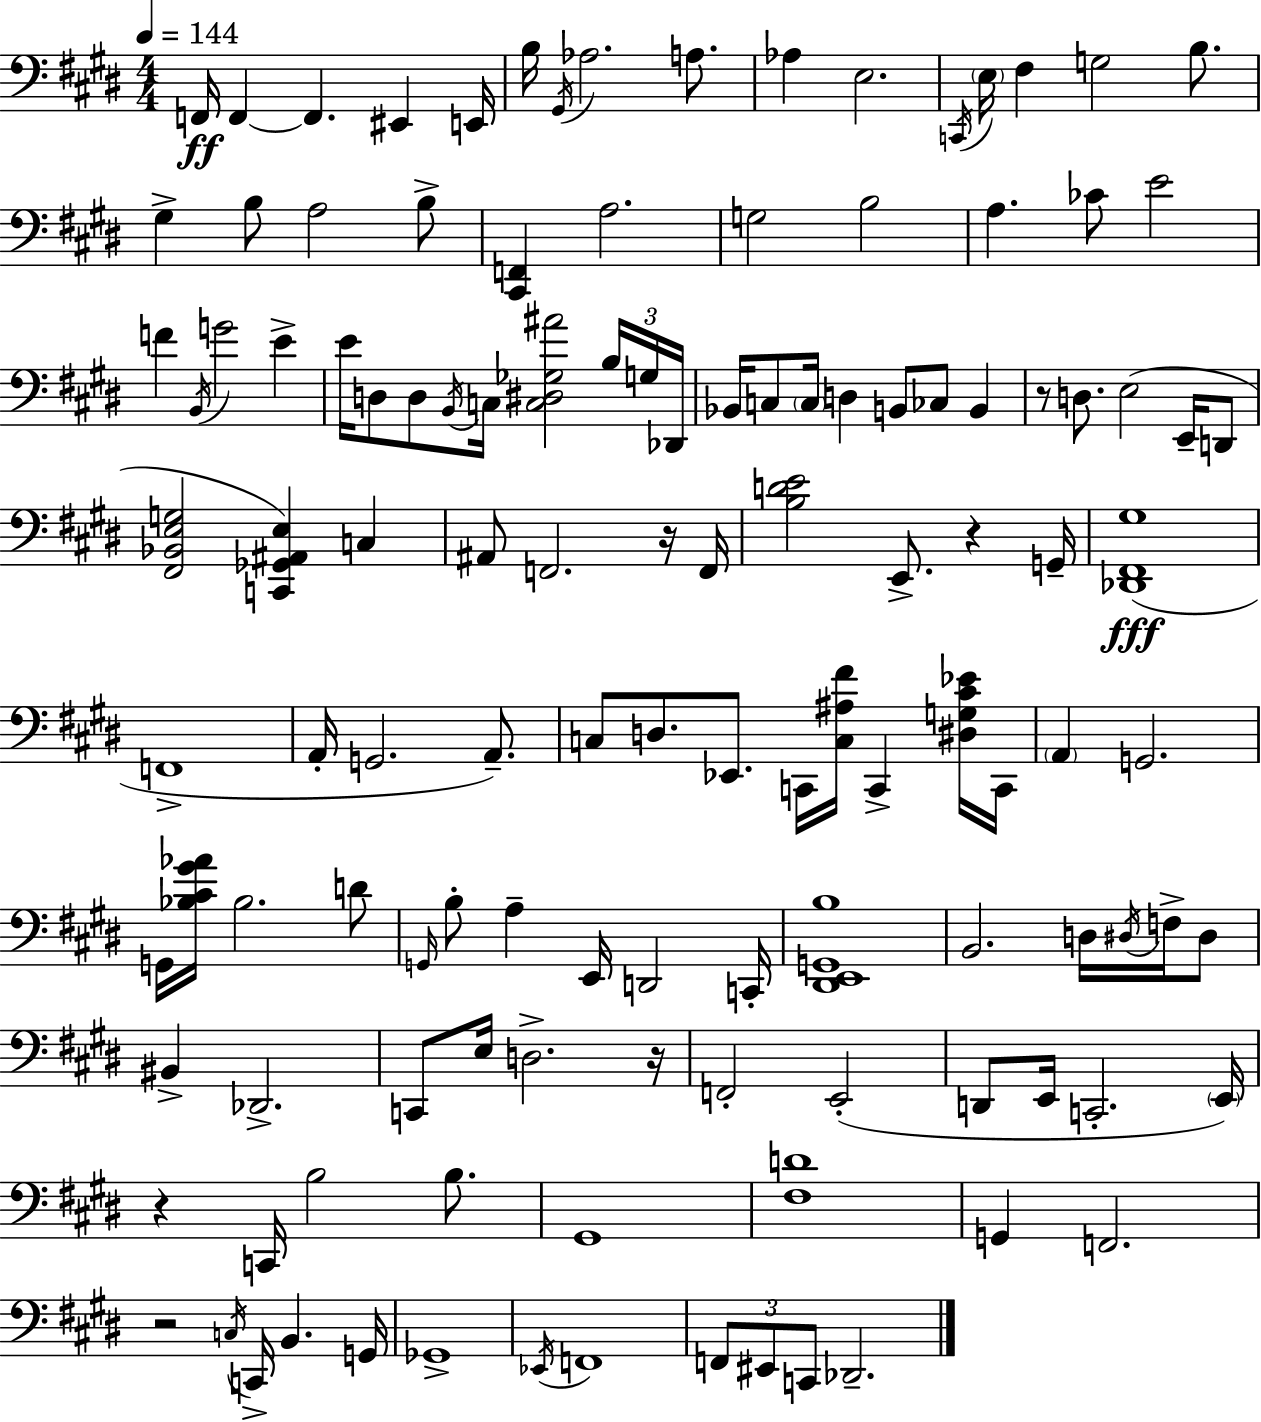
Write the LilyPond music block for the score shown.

{
  \clef bass
  \numericTimeSignature
  \time 4/4
  \key e \major
  \tempo 4 = 144
  f,16\ff f,4~ f,4. eis,4 e,16 | b16 \acciaccatura { gis,16 } aes2. a8. | aes4 e2. | \acciaccatura { c,16 } \parenthesize e16 fis4 g2 b8. | \break gis4-> b8 a2 b8-> | <cis, f,>4 a2. | g2 b2 | a4. ces'8 e'2 | \break f'4 \acciaccatura { b,16 } g'2 e'4-> | e'16 d8 d8 \acciaccatura { b,16 } c16 <c dis ges ais'>2 \tuplet 3/2 { b16 g16 des,16 } | bes,16 c8 \parenthesize c16 d4 b,8 ces8 b,4 | r8 d8. e2( e,16-- d,8 | \break <fis, bes, e g>2 <c, ges, ais, e>4) c4 | ais,8 f,2. r16 f,16 | <b d' e'>2 e,8.-> r4 g,16-- | <des, fis, gis>1(\fff | \break f,1-> | a,16-. g,2. a,8.--) | c8 d8. ees,8. c,16 <c ais fis'>16 c,4-> <dis g cis' ees'>16 c,16 | \parenthesize a,4 g,2. | \break g,16 <bes cis' gis' aes'>16 bes2. d'8 | \grace { g,16 } b8-. a4-- e,16 d,2 c,16-. | <dis, e, g, b>1 | b,2. d16 \acciaccatura { dis16 } f16-> dis8 | \break bis,4-> des,2.-> | c,8 e16 d2.-> r16 | f,2-. e,2-.( | d,8 e,16 c,2.-. \parenthesize e,16) | \break r4 c,16 b2 b8. | gis,1 | <fis d'>1 | g,4 f,2. | \break r2 \acciaccatura { c16 } c,16-> b,4. g,16 | ges,1-> | \acciaccatura { ees,16 } f,1 | \tuplet 3/2 { f,8 eis,8 c,8 } des,2.-- | \break \bar "|."
}